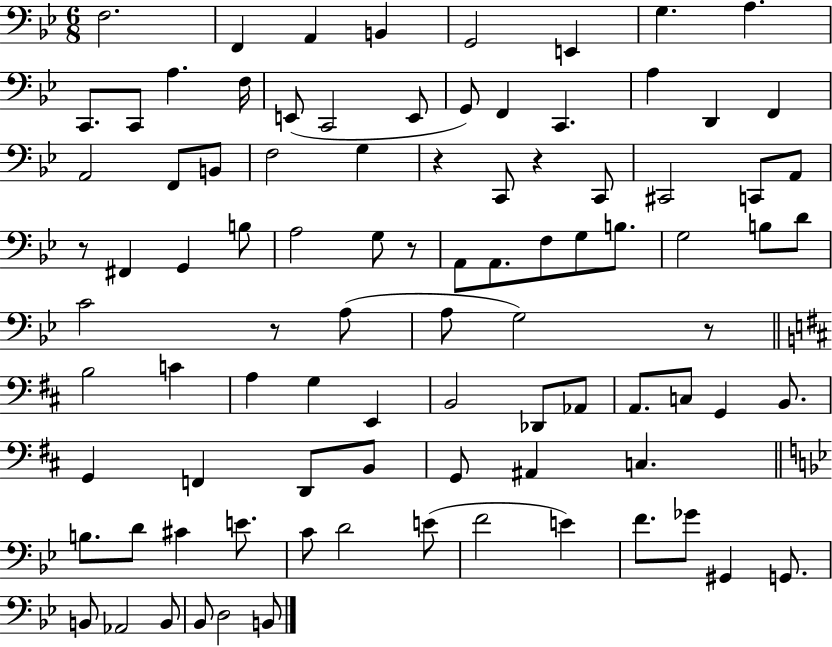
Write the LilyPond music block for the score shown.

{
  \clef bass
  \numericTimeSignature
  \time 6/8
  \key bes \major
  f2. | f,4 a,4 b,4 | g,2 e,4 | g4. a4. | \break c,8. c,8 a4. f16 | e,8( c,2 e,8 | g,8) f,4 c,4. | a4 d,4 f,4 | \break a,2 f,8 b,8 | f2 g4 | r4 c,8 r4 c,8 | cis,2 c,8 a,8 | \break r8 fis,4 g,4 b8 | a2 g8 r8 | a,8 a,8. f8 g8 b8. | g2 b8 d'8 | \break c'2 r8 a8( | a8 g2) r8 | \bar "||" \break \key b \minor b2 c'4 | a4 g4 e,4 | b,2 des,8 aes,8 | a,8. c8 g,4 b,8. | \break g,4 f,4 d,8 b,8 | g,8 ais,4 c4. | \bar "||" \break \key bes \major b8. d'8 cis'4 e'8. | c'8 d'2 e'8( | f'2 e'4) | f'8. ges'8 gis,4 g,8. | \break b,8 aes,2 b,8 | bes,8 d2 b,8 | \bar "|."
}